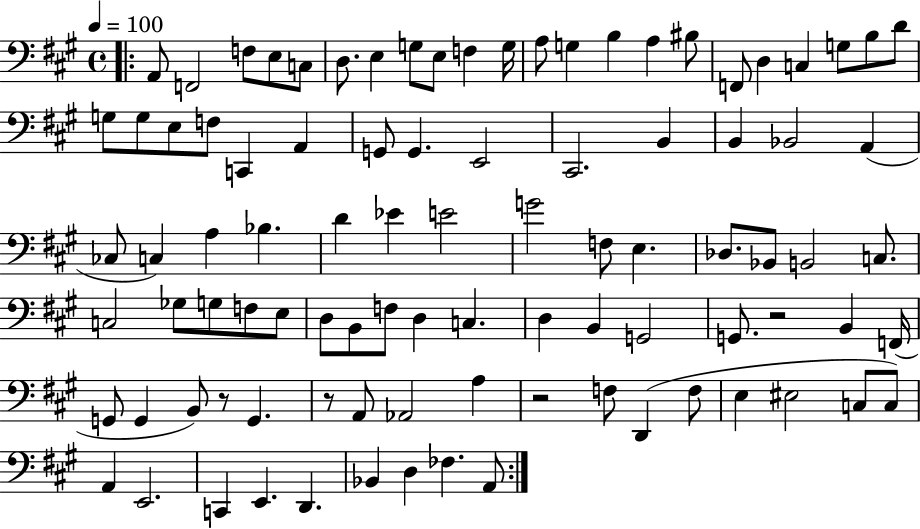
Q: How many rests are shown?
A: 4